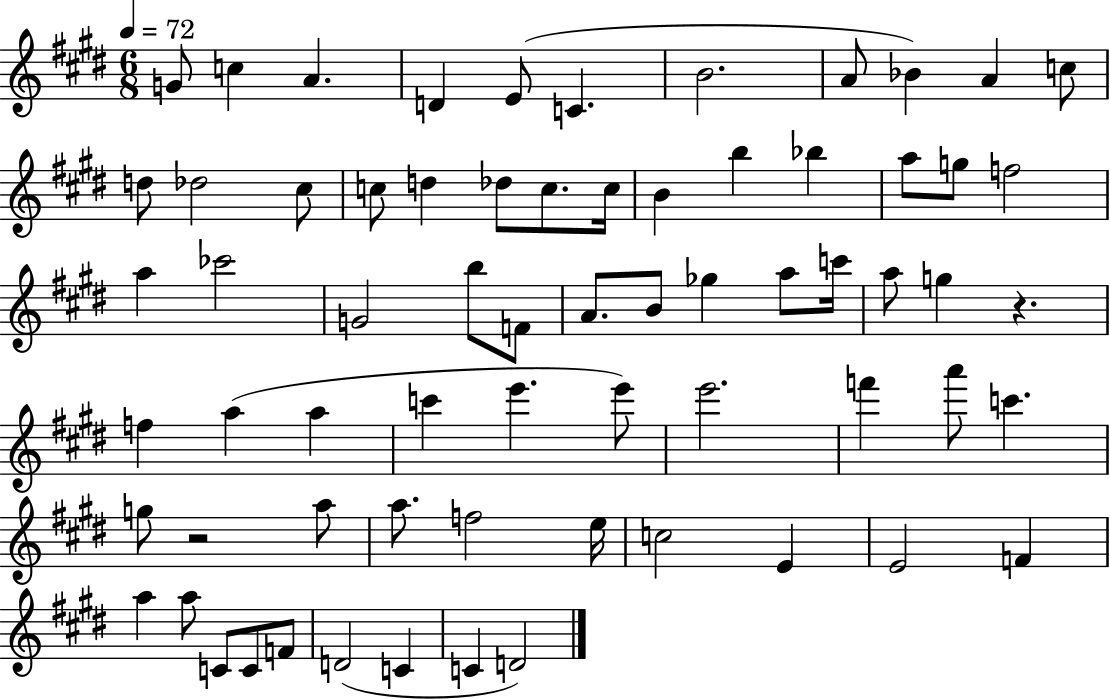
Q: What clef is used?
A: treble